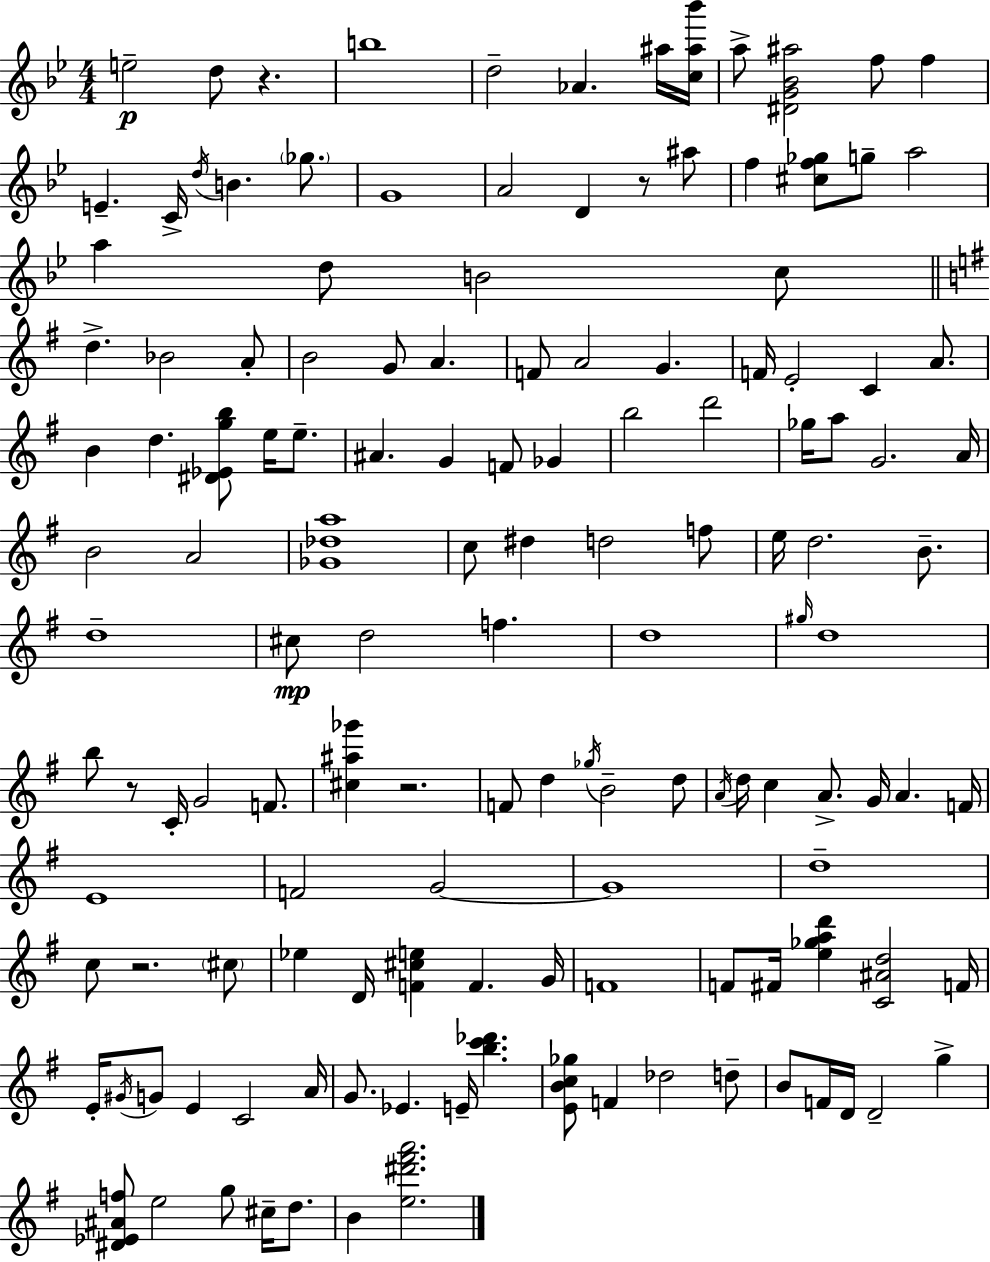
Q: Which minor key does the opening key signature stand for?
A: G minor